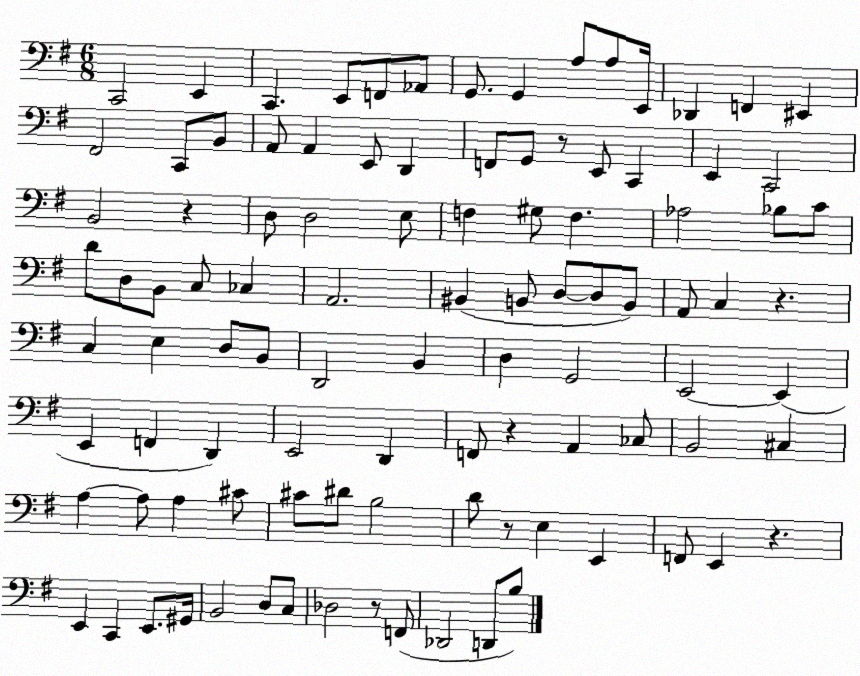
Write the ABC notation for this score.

X:1
T:
M:6/8
L:1/8
K:G clef=bass
C,,4 E,,2 | C,,3 E,, =F,, _A,, | G,,3/2 G,,2 A, A, E,,/2 | _D,,2 =F,,2 ^E,,2 |
F,,4 C,, B,, | A,, A,,2 E,, D,,2 | =F,, G,, z E,, C,,2 | E,,2 C,,4 |
B,,4 z2 | D, D,4 E, | =F,2 ^G, =F,3 | _A,4 _B, C |
D D, B,, C, _C,2 | A,,6 | (^B,,2 =B,, D,- D, =B,,) | A,, C,2 z3 |
C,2 E,2 D, B,, | D,,4 B,,2 | D,2 G,,4 | E,,4- (E,,2 |
E,,2 =F,,2 D,,2) | E,,4 D,,2 | =F,, z2 A,,2 _C, | B,,4 ^C,2 |
A,2- A, A,2 ^C | ^C ^D B,4 | D z E,2 E,,2 | =F,, E,,2 z3 |
E,,2 C,,2 E,,3/2 ^G,,/2 | B,,4 D, C, | _D,4 z (=F,, | _D,,4 =D,, B,) |]